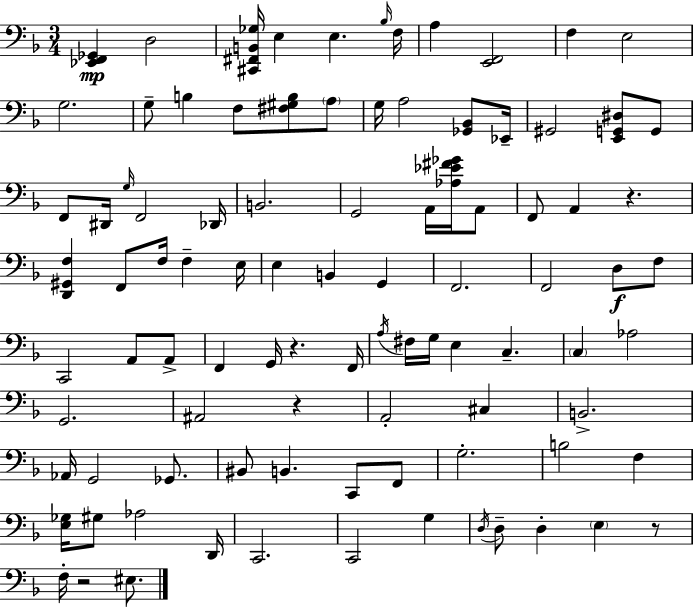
X:1
T:
M:3/4
L:1/8
K:Dm clef=bass
!mp![_E,,F,,_G,,]2 D,4 | [^C,,^F,,=B,,_G,]/2 E,2 E,3 {_B,/2} =F,/2 | A,2 [E,,F,,]4 | F,2 E,4 |
G,6 | !tenuto!G, =B,2 F, [^F,^G,=B,] A, | G,/2 A,4 [_G,,B,,] !tenuto!_E,,/2 | ^G,,4 [E,,=G,,^D,] =G,, |
F,, ^D,,/2 {G,/2} F,,4 _D,,/2 | =B,,6 | G,,4 A,,/2 [_A,_E^F_G]/2 =A,, | F,, A,,2 z3 |
[D,,^G,,F,]2 F,, F,/2 !tenuto!F,2 E,/2 | E,2 =B,,2 G,,2 | F,,6 | F,,4 !f!D, F, |
C,,4 A,, !accent!A,, | F,,2 G,,/2 z3 F,,/2 | {/A,/2} ^F,/2 G,/2 E,2 !tenuto!C,3 | C,2 _A,4 |
G,,6 | ^A,,4 z2 | .A,,4 ^C,2 | !accent!=B,,6 |
_A,,/2 G,,4 _G,,3/2 | ^B,, =B,,3 C,, F,, | .G,6 | =B,4 F,2 |
[E,_G,]/2 ^G, _A,4 D,,/2 | C,,6 | C,,4 G,2 | {/D,/2} !tenuto!D, .D,2 E,2 z |
.F,/2 z4 ^E,3/2 |]